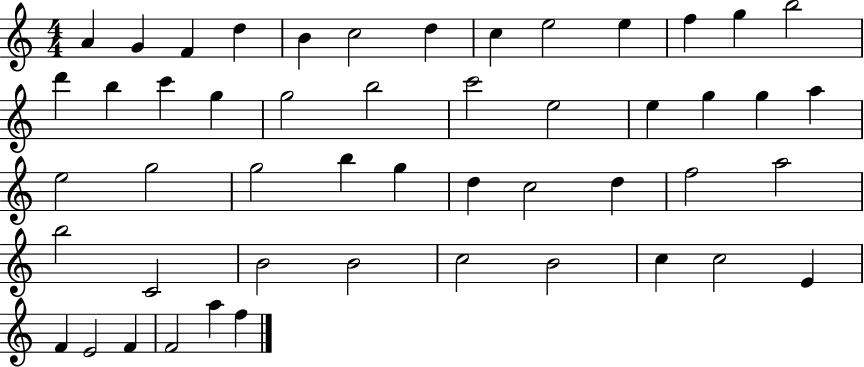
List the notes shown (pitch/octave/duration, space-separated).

A4/q G4/q F4/q D5/q B4/q C5/h D5/q C5/q E5/h E5/q F5/q G5/q B5/h D6/q B5/q C6/q G5/q G5/h B5/h C6/h E5/h E5/q G5/q G5/q A5/q E5/h G5/h G5/h B5/q G5/q D5/q C5/h D5/q F5/h A5/h B5/h C4/h B4/h B4/h C5/h B4/h C5/q C5/h E4/q F4/q E4/h F4/q F4/h A5/q F5/q